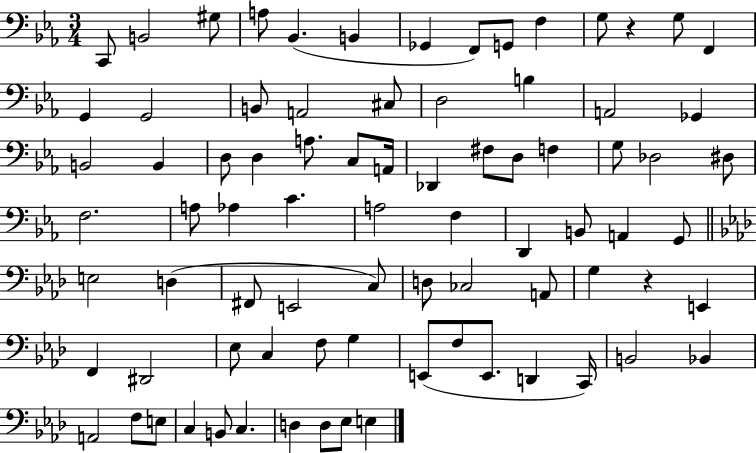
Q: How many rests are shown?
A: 2